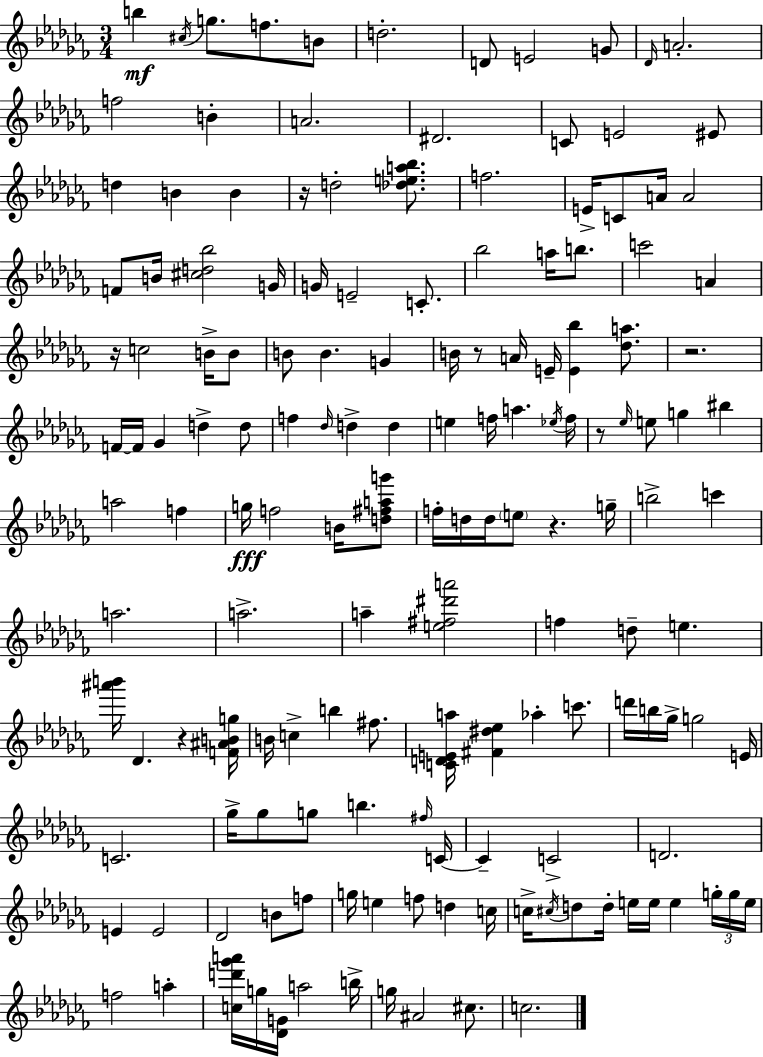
X:1
T:
M:3/4
L:1/8
K:Abm
!mf!=b2 {/^c/2} =g3/2 =f3/2 =B | .=d6 | =D =E4 =G | {D/2} .=A6 |
=f4 .=B2 | =A6 | ^D6 | =C =E4 ^E |
=d2 =B2 =B2 | z/2 .=d4 [_d=e=ab]3/2 | =f6 | !accent!=E/2 =C =A/2 =A4 |
=F =B/2 [^c=d_b]4 =G/2 | =G/2 !tenuto!=E4 .=C3/2 | b4 =a/2 =b3/2 | =c'4 =A2 |
z/2 =c4 !accent!=B/2 =B | =B =B3 =G2 | =B/2 z =A/2 !tenuto!=E/2 [=E_b]2 [d=a]3/2 | z6 |
=F/2- =F/2 G2 !accent!=d2 =d | =f2 {d/2} !accent!=d2 =d2 | =e2 =f/2 =a3 {/_e/2} =f/2 | z {e/2} =e =g2 ^b2 |
=a4 =f2 | !fff!=g/2 =f4 =B/2 [=d^f=a=g'] | .=f/2 =d/2 =d/2 =e z3 !tenuto!=g/2 | !accent!=b4 =c'2 |
=a6 | !accent!=a6 | !tenuto!=a2 [=e^f^d'=a']4 | =f2 !tenuto!=d =e3 |
[^a'=b']/2 D3 z2 [=F^A=B=g]/2 | =B/2 !accent!=c2 =b2 ^f3/2 | [=C=D=E=a]/2 [^F^d_e]2 ._a2 =c'3/2 | =d'/2 =b/2 !accent!g/2 =g4 =E/2 |
=C6 | !accent!g/2 g =g =b3 {^f/2} =C/2- | !tenuto!=C2 !accent!=C4 | =D6 |
=E2 =E4 | D4 =B =f | =g/2 =e2 =f =d2 =c/2 | !accent!=c/2 {/^c/2} =d .=d/2 =e/2 =e/2 =e2 (3.=g/2 =g/2 =e/2 |
=f4 .=a2 | [=c=d'g'=a']/2 =g/2 [_D=G]/2 =a4 !accent!=b/2 | =g/2 ^A4 ^c3/2 | =c6 |]